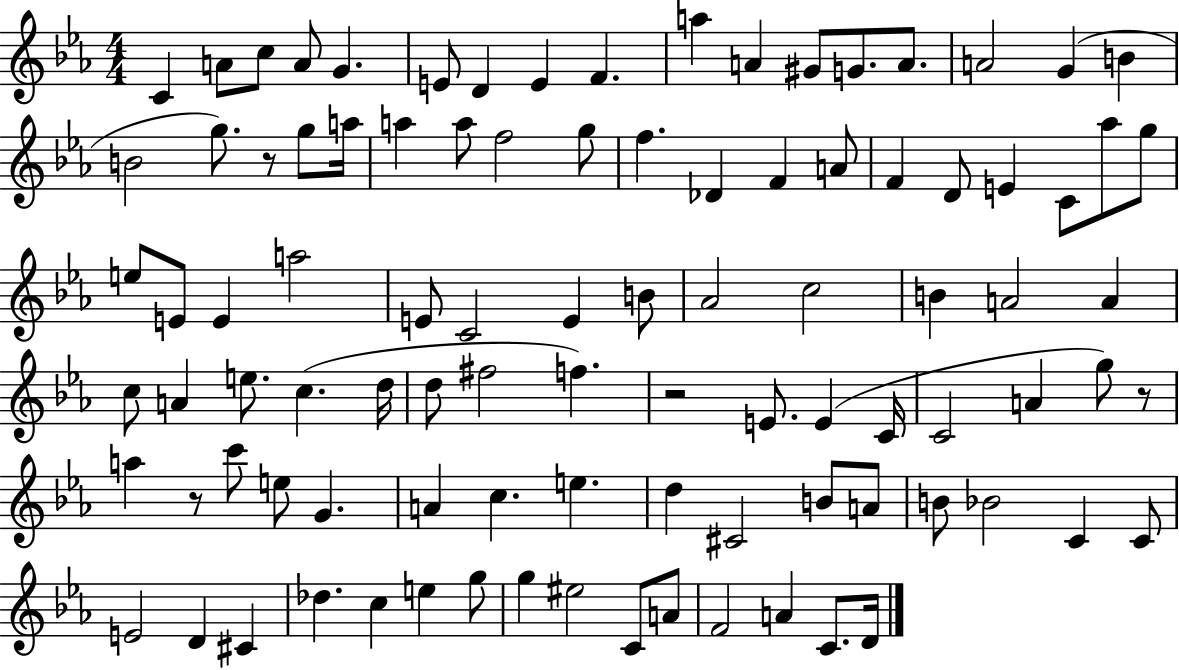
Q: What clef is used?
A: treble